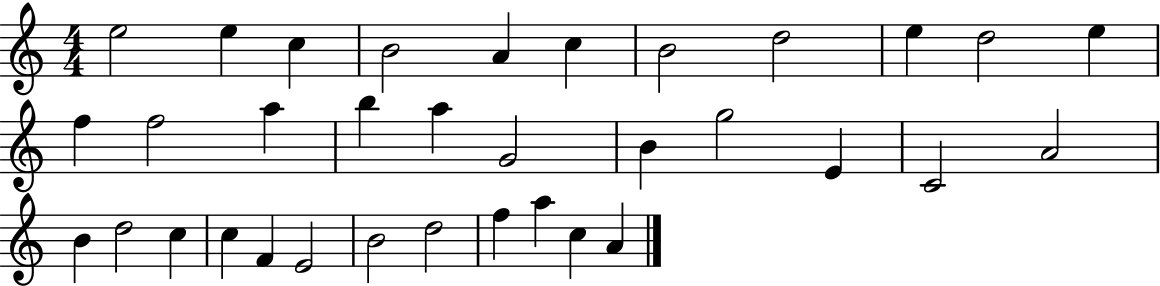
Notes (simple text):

E5/h E5/q C5/q B4/h A4/q C5/q B4/h D5/h E5/q D5/h E5/q F5/q F5/h A5/q B5/q A5/q G4/h B4/q G5/h E4/q C4/h A4/h B4/q D5/h C5/q C5/q F4/q E4/h B4/h D5/h F5/q A5/q C5/q A4/q